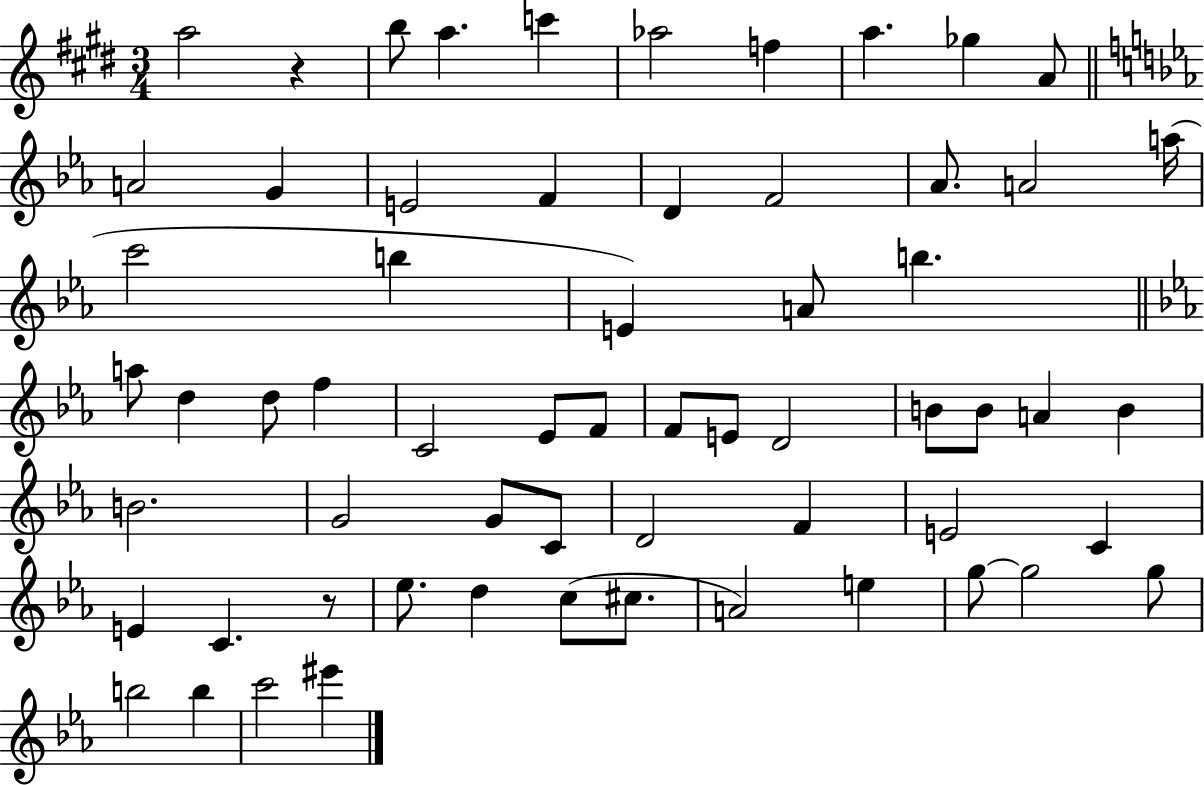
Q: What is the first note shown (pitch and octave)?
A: A5